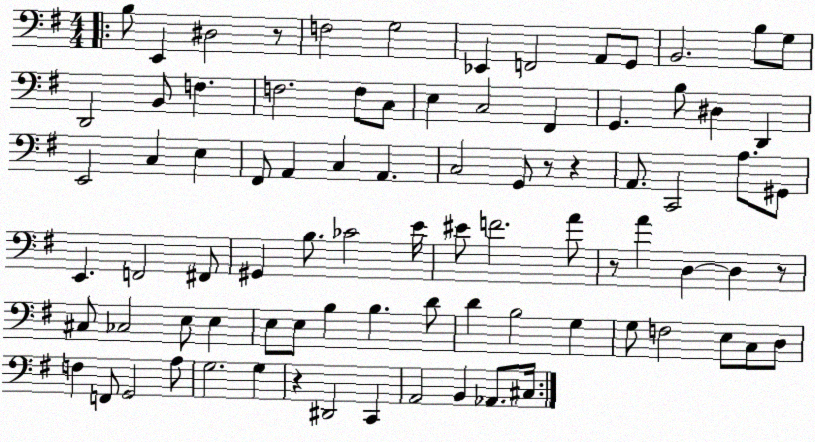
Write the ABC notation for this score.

X:1
T:
M:4/4
L:1/8
K:G clef=bass
|: B, E,,2 ^D,4 z | =F,4 G,4 | _E,,2 =F,,4 A,, G,, | B,,6 B, G, |
D,,4 B,, =F,3 | =F,6 =F, C, | E,2 C,4 F,,2 | G,,3 B, ^D,2 =D,,2 |
E,,4 C,2 E,2 | F,, A,,2 C,2 A,,3 | C,4 G,, z z2 | A,,3/2 C,,4 A,3/2 ^G,, |
E,,3 =F,,4 ^F,, | ^G,,2 B,3/2 _C4 E/2 | ^E =F6 A | z A2 D,2- D,2 z |
^C, _C,4 E, E,2 | E, E, B,2 B,3 D | D2 B,4 G,2 | G, =F,4 E, C, D, |
=F,2 =F,, G,,4 A, | G,6 G,2 | z2 ^D,,4 C,,2 | A,,4 B,,2 _A,,3/2 ^C,/2 :|